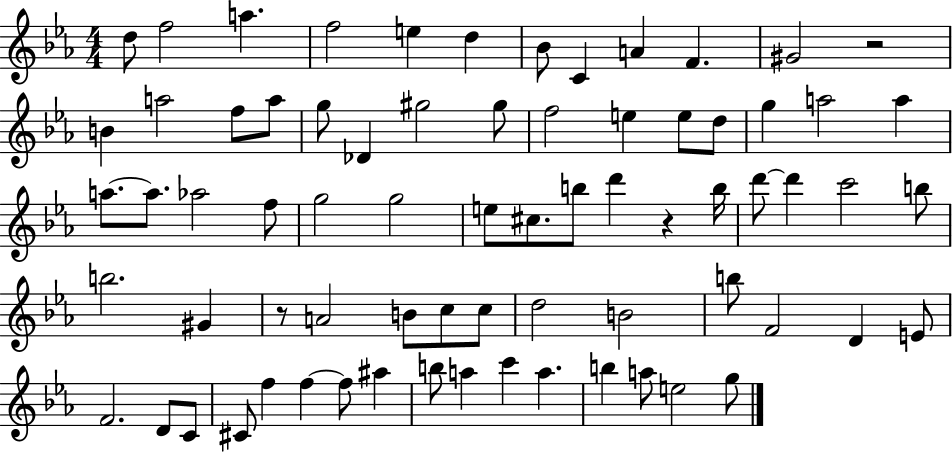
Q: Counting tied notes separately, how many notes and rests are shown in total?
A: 72